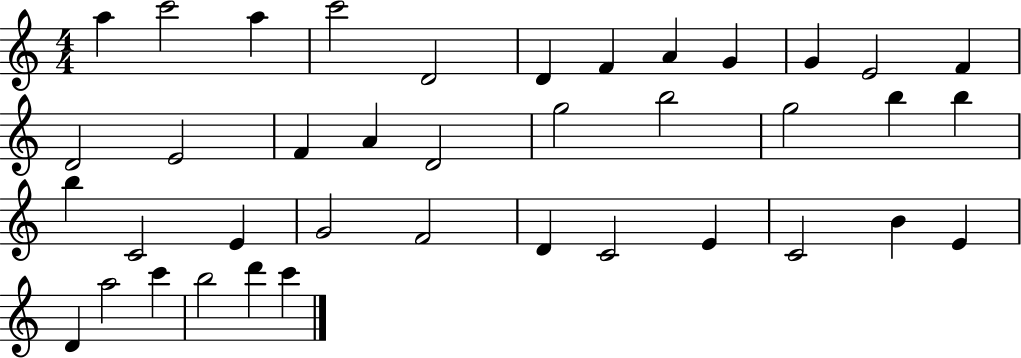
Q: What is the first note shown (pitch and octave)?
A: A5